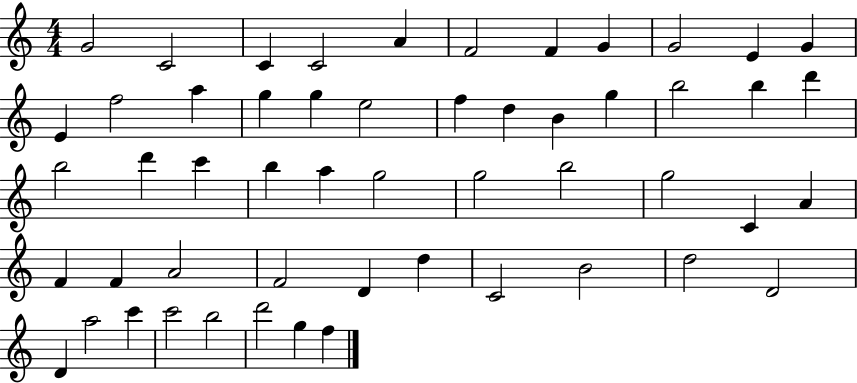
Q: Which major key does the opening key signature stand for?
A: C major